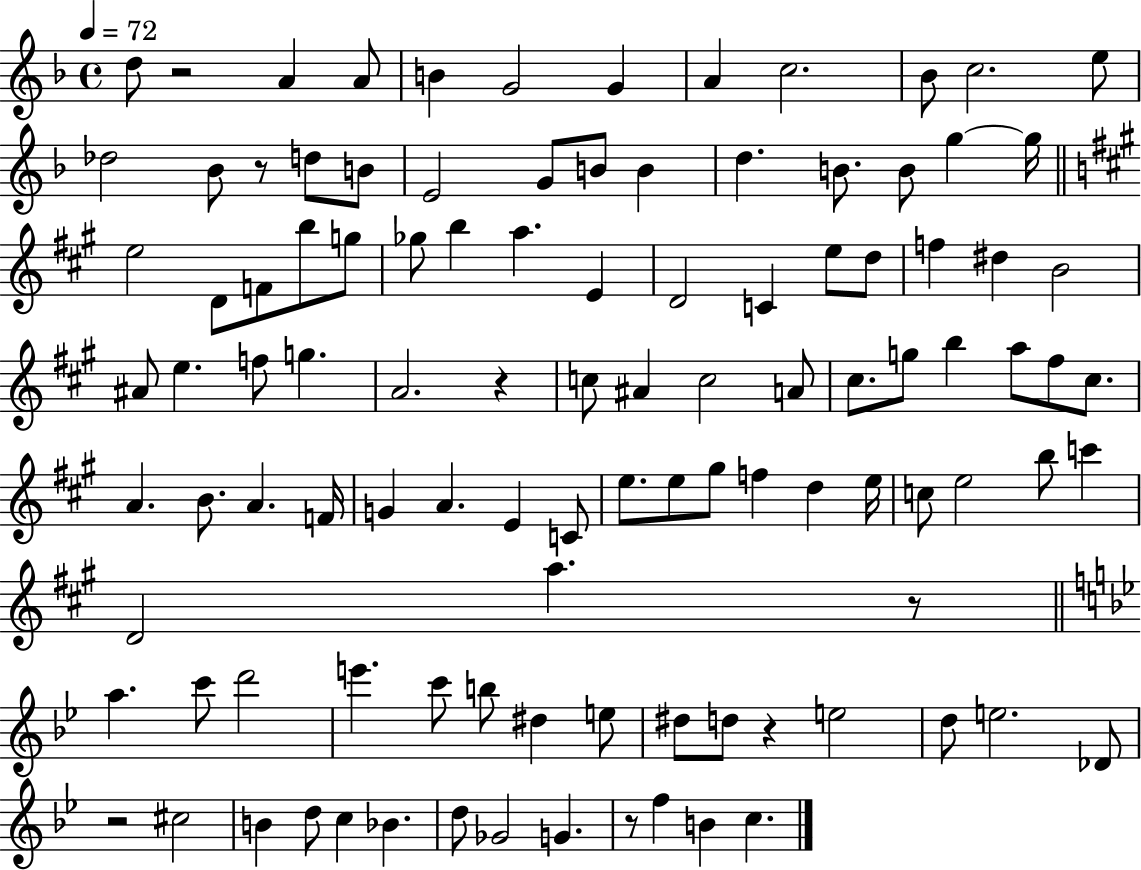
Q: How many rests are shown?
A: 7